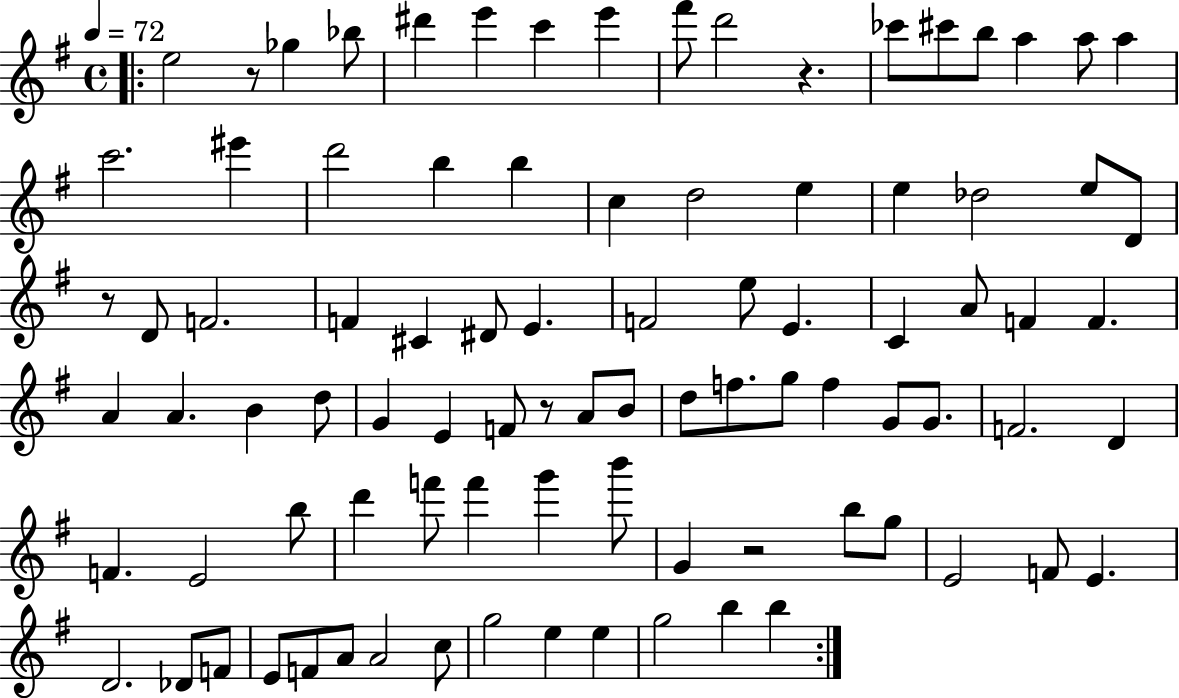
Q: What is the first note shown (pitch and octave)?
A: E5